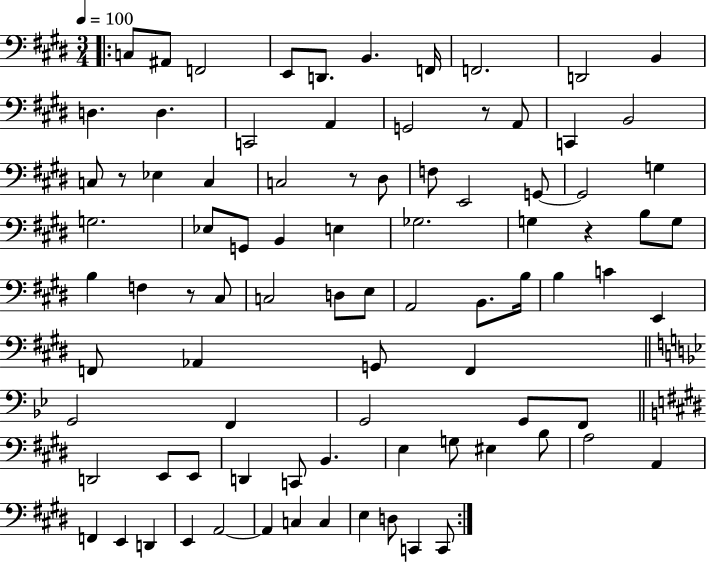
C3/e A#2/e F2/h E2/e D2/e. B2/q. F2/s F2/h. D2/h B2/q D3/q. D3/q. C2/h A2/q G2/h R/e A2/e C2/q B2/h C3/e R/e Eb3/q C3/q C3/h R/e D#3/e F3/e E2/h G2/e G2/h G3/q G3/h. Eb3/e G2/e B2/q E3/q Gb3/h. G3/q R/q B3/e G3/e B3/q F3/q R/e C#3/e C3/h D3/e E3/e A2/h B2/e. B3/s B3/q C4/q E2/q F2/e Ab2/q G2/e F2/q G2/h F2/q G2/h G2/e F2/e D2/h E2/e E2/e D2/q C2/e B2/q. E3/q G3/e E#3/q B3/e A3/h A2/q F2/q E2/q D2/q E2/q A2/h A2/q C3/q C3/q E3/q D3/e C2/q C2/e